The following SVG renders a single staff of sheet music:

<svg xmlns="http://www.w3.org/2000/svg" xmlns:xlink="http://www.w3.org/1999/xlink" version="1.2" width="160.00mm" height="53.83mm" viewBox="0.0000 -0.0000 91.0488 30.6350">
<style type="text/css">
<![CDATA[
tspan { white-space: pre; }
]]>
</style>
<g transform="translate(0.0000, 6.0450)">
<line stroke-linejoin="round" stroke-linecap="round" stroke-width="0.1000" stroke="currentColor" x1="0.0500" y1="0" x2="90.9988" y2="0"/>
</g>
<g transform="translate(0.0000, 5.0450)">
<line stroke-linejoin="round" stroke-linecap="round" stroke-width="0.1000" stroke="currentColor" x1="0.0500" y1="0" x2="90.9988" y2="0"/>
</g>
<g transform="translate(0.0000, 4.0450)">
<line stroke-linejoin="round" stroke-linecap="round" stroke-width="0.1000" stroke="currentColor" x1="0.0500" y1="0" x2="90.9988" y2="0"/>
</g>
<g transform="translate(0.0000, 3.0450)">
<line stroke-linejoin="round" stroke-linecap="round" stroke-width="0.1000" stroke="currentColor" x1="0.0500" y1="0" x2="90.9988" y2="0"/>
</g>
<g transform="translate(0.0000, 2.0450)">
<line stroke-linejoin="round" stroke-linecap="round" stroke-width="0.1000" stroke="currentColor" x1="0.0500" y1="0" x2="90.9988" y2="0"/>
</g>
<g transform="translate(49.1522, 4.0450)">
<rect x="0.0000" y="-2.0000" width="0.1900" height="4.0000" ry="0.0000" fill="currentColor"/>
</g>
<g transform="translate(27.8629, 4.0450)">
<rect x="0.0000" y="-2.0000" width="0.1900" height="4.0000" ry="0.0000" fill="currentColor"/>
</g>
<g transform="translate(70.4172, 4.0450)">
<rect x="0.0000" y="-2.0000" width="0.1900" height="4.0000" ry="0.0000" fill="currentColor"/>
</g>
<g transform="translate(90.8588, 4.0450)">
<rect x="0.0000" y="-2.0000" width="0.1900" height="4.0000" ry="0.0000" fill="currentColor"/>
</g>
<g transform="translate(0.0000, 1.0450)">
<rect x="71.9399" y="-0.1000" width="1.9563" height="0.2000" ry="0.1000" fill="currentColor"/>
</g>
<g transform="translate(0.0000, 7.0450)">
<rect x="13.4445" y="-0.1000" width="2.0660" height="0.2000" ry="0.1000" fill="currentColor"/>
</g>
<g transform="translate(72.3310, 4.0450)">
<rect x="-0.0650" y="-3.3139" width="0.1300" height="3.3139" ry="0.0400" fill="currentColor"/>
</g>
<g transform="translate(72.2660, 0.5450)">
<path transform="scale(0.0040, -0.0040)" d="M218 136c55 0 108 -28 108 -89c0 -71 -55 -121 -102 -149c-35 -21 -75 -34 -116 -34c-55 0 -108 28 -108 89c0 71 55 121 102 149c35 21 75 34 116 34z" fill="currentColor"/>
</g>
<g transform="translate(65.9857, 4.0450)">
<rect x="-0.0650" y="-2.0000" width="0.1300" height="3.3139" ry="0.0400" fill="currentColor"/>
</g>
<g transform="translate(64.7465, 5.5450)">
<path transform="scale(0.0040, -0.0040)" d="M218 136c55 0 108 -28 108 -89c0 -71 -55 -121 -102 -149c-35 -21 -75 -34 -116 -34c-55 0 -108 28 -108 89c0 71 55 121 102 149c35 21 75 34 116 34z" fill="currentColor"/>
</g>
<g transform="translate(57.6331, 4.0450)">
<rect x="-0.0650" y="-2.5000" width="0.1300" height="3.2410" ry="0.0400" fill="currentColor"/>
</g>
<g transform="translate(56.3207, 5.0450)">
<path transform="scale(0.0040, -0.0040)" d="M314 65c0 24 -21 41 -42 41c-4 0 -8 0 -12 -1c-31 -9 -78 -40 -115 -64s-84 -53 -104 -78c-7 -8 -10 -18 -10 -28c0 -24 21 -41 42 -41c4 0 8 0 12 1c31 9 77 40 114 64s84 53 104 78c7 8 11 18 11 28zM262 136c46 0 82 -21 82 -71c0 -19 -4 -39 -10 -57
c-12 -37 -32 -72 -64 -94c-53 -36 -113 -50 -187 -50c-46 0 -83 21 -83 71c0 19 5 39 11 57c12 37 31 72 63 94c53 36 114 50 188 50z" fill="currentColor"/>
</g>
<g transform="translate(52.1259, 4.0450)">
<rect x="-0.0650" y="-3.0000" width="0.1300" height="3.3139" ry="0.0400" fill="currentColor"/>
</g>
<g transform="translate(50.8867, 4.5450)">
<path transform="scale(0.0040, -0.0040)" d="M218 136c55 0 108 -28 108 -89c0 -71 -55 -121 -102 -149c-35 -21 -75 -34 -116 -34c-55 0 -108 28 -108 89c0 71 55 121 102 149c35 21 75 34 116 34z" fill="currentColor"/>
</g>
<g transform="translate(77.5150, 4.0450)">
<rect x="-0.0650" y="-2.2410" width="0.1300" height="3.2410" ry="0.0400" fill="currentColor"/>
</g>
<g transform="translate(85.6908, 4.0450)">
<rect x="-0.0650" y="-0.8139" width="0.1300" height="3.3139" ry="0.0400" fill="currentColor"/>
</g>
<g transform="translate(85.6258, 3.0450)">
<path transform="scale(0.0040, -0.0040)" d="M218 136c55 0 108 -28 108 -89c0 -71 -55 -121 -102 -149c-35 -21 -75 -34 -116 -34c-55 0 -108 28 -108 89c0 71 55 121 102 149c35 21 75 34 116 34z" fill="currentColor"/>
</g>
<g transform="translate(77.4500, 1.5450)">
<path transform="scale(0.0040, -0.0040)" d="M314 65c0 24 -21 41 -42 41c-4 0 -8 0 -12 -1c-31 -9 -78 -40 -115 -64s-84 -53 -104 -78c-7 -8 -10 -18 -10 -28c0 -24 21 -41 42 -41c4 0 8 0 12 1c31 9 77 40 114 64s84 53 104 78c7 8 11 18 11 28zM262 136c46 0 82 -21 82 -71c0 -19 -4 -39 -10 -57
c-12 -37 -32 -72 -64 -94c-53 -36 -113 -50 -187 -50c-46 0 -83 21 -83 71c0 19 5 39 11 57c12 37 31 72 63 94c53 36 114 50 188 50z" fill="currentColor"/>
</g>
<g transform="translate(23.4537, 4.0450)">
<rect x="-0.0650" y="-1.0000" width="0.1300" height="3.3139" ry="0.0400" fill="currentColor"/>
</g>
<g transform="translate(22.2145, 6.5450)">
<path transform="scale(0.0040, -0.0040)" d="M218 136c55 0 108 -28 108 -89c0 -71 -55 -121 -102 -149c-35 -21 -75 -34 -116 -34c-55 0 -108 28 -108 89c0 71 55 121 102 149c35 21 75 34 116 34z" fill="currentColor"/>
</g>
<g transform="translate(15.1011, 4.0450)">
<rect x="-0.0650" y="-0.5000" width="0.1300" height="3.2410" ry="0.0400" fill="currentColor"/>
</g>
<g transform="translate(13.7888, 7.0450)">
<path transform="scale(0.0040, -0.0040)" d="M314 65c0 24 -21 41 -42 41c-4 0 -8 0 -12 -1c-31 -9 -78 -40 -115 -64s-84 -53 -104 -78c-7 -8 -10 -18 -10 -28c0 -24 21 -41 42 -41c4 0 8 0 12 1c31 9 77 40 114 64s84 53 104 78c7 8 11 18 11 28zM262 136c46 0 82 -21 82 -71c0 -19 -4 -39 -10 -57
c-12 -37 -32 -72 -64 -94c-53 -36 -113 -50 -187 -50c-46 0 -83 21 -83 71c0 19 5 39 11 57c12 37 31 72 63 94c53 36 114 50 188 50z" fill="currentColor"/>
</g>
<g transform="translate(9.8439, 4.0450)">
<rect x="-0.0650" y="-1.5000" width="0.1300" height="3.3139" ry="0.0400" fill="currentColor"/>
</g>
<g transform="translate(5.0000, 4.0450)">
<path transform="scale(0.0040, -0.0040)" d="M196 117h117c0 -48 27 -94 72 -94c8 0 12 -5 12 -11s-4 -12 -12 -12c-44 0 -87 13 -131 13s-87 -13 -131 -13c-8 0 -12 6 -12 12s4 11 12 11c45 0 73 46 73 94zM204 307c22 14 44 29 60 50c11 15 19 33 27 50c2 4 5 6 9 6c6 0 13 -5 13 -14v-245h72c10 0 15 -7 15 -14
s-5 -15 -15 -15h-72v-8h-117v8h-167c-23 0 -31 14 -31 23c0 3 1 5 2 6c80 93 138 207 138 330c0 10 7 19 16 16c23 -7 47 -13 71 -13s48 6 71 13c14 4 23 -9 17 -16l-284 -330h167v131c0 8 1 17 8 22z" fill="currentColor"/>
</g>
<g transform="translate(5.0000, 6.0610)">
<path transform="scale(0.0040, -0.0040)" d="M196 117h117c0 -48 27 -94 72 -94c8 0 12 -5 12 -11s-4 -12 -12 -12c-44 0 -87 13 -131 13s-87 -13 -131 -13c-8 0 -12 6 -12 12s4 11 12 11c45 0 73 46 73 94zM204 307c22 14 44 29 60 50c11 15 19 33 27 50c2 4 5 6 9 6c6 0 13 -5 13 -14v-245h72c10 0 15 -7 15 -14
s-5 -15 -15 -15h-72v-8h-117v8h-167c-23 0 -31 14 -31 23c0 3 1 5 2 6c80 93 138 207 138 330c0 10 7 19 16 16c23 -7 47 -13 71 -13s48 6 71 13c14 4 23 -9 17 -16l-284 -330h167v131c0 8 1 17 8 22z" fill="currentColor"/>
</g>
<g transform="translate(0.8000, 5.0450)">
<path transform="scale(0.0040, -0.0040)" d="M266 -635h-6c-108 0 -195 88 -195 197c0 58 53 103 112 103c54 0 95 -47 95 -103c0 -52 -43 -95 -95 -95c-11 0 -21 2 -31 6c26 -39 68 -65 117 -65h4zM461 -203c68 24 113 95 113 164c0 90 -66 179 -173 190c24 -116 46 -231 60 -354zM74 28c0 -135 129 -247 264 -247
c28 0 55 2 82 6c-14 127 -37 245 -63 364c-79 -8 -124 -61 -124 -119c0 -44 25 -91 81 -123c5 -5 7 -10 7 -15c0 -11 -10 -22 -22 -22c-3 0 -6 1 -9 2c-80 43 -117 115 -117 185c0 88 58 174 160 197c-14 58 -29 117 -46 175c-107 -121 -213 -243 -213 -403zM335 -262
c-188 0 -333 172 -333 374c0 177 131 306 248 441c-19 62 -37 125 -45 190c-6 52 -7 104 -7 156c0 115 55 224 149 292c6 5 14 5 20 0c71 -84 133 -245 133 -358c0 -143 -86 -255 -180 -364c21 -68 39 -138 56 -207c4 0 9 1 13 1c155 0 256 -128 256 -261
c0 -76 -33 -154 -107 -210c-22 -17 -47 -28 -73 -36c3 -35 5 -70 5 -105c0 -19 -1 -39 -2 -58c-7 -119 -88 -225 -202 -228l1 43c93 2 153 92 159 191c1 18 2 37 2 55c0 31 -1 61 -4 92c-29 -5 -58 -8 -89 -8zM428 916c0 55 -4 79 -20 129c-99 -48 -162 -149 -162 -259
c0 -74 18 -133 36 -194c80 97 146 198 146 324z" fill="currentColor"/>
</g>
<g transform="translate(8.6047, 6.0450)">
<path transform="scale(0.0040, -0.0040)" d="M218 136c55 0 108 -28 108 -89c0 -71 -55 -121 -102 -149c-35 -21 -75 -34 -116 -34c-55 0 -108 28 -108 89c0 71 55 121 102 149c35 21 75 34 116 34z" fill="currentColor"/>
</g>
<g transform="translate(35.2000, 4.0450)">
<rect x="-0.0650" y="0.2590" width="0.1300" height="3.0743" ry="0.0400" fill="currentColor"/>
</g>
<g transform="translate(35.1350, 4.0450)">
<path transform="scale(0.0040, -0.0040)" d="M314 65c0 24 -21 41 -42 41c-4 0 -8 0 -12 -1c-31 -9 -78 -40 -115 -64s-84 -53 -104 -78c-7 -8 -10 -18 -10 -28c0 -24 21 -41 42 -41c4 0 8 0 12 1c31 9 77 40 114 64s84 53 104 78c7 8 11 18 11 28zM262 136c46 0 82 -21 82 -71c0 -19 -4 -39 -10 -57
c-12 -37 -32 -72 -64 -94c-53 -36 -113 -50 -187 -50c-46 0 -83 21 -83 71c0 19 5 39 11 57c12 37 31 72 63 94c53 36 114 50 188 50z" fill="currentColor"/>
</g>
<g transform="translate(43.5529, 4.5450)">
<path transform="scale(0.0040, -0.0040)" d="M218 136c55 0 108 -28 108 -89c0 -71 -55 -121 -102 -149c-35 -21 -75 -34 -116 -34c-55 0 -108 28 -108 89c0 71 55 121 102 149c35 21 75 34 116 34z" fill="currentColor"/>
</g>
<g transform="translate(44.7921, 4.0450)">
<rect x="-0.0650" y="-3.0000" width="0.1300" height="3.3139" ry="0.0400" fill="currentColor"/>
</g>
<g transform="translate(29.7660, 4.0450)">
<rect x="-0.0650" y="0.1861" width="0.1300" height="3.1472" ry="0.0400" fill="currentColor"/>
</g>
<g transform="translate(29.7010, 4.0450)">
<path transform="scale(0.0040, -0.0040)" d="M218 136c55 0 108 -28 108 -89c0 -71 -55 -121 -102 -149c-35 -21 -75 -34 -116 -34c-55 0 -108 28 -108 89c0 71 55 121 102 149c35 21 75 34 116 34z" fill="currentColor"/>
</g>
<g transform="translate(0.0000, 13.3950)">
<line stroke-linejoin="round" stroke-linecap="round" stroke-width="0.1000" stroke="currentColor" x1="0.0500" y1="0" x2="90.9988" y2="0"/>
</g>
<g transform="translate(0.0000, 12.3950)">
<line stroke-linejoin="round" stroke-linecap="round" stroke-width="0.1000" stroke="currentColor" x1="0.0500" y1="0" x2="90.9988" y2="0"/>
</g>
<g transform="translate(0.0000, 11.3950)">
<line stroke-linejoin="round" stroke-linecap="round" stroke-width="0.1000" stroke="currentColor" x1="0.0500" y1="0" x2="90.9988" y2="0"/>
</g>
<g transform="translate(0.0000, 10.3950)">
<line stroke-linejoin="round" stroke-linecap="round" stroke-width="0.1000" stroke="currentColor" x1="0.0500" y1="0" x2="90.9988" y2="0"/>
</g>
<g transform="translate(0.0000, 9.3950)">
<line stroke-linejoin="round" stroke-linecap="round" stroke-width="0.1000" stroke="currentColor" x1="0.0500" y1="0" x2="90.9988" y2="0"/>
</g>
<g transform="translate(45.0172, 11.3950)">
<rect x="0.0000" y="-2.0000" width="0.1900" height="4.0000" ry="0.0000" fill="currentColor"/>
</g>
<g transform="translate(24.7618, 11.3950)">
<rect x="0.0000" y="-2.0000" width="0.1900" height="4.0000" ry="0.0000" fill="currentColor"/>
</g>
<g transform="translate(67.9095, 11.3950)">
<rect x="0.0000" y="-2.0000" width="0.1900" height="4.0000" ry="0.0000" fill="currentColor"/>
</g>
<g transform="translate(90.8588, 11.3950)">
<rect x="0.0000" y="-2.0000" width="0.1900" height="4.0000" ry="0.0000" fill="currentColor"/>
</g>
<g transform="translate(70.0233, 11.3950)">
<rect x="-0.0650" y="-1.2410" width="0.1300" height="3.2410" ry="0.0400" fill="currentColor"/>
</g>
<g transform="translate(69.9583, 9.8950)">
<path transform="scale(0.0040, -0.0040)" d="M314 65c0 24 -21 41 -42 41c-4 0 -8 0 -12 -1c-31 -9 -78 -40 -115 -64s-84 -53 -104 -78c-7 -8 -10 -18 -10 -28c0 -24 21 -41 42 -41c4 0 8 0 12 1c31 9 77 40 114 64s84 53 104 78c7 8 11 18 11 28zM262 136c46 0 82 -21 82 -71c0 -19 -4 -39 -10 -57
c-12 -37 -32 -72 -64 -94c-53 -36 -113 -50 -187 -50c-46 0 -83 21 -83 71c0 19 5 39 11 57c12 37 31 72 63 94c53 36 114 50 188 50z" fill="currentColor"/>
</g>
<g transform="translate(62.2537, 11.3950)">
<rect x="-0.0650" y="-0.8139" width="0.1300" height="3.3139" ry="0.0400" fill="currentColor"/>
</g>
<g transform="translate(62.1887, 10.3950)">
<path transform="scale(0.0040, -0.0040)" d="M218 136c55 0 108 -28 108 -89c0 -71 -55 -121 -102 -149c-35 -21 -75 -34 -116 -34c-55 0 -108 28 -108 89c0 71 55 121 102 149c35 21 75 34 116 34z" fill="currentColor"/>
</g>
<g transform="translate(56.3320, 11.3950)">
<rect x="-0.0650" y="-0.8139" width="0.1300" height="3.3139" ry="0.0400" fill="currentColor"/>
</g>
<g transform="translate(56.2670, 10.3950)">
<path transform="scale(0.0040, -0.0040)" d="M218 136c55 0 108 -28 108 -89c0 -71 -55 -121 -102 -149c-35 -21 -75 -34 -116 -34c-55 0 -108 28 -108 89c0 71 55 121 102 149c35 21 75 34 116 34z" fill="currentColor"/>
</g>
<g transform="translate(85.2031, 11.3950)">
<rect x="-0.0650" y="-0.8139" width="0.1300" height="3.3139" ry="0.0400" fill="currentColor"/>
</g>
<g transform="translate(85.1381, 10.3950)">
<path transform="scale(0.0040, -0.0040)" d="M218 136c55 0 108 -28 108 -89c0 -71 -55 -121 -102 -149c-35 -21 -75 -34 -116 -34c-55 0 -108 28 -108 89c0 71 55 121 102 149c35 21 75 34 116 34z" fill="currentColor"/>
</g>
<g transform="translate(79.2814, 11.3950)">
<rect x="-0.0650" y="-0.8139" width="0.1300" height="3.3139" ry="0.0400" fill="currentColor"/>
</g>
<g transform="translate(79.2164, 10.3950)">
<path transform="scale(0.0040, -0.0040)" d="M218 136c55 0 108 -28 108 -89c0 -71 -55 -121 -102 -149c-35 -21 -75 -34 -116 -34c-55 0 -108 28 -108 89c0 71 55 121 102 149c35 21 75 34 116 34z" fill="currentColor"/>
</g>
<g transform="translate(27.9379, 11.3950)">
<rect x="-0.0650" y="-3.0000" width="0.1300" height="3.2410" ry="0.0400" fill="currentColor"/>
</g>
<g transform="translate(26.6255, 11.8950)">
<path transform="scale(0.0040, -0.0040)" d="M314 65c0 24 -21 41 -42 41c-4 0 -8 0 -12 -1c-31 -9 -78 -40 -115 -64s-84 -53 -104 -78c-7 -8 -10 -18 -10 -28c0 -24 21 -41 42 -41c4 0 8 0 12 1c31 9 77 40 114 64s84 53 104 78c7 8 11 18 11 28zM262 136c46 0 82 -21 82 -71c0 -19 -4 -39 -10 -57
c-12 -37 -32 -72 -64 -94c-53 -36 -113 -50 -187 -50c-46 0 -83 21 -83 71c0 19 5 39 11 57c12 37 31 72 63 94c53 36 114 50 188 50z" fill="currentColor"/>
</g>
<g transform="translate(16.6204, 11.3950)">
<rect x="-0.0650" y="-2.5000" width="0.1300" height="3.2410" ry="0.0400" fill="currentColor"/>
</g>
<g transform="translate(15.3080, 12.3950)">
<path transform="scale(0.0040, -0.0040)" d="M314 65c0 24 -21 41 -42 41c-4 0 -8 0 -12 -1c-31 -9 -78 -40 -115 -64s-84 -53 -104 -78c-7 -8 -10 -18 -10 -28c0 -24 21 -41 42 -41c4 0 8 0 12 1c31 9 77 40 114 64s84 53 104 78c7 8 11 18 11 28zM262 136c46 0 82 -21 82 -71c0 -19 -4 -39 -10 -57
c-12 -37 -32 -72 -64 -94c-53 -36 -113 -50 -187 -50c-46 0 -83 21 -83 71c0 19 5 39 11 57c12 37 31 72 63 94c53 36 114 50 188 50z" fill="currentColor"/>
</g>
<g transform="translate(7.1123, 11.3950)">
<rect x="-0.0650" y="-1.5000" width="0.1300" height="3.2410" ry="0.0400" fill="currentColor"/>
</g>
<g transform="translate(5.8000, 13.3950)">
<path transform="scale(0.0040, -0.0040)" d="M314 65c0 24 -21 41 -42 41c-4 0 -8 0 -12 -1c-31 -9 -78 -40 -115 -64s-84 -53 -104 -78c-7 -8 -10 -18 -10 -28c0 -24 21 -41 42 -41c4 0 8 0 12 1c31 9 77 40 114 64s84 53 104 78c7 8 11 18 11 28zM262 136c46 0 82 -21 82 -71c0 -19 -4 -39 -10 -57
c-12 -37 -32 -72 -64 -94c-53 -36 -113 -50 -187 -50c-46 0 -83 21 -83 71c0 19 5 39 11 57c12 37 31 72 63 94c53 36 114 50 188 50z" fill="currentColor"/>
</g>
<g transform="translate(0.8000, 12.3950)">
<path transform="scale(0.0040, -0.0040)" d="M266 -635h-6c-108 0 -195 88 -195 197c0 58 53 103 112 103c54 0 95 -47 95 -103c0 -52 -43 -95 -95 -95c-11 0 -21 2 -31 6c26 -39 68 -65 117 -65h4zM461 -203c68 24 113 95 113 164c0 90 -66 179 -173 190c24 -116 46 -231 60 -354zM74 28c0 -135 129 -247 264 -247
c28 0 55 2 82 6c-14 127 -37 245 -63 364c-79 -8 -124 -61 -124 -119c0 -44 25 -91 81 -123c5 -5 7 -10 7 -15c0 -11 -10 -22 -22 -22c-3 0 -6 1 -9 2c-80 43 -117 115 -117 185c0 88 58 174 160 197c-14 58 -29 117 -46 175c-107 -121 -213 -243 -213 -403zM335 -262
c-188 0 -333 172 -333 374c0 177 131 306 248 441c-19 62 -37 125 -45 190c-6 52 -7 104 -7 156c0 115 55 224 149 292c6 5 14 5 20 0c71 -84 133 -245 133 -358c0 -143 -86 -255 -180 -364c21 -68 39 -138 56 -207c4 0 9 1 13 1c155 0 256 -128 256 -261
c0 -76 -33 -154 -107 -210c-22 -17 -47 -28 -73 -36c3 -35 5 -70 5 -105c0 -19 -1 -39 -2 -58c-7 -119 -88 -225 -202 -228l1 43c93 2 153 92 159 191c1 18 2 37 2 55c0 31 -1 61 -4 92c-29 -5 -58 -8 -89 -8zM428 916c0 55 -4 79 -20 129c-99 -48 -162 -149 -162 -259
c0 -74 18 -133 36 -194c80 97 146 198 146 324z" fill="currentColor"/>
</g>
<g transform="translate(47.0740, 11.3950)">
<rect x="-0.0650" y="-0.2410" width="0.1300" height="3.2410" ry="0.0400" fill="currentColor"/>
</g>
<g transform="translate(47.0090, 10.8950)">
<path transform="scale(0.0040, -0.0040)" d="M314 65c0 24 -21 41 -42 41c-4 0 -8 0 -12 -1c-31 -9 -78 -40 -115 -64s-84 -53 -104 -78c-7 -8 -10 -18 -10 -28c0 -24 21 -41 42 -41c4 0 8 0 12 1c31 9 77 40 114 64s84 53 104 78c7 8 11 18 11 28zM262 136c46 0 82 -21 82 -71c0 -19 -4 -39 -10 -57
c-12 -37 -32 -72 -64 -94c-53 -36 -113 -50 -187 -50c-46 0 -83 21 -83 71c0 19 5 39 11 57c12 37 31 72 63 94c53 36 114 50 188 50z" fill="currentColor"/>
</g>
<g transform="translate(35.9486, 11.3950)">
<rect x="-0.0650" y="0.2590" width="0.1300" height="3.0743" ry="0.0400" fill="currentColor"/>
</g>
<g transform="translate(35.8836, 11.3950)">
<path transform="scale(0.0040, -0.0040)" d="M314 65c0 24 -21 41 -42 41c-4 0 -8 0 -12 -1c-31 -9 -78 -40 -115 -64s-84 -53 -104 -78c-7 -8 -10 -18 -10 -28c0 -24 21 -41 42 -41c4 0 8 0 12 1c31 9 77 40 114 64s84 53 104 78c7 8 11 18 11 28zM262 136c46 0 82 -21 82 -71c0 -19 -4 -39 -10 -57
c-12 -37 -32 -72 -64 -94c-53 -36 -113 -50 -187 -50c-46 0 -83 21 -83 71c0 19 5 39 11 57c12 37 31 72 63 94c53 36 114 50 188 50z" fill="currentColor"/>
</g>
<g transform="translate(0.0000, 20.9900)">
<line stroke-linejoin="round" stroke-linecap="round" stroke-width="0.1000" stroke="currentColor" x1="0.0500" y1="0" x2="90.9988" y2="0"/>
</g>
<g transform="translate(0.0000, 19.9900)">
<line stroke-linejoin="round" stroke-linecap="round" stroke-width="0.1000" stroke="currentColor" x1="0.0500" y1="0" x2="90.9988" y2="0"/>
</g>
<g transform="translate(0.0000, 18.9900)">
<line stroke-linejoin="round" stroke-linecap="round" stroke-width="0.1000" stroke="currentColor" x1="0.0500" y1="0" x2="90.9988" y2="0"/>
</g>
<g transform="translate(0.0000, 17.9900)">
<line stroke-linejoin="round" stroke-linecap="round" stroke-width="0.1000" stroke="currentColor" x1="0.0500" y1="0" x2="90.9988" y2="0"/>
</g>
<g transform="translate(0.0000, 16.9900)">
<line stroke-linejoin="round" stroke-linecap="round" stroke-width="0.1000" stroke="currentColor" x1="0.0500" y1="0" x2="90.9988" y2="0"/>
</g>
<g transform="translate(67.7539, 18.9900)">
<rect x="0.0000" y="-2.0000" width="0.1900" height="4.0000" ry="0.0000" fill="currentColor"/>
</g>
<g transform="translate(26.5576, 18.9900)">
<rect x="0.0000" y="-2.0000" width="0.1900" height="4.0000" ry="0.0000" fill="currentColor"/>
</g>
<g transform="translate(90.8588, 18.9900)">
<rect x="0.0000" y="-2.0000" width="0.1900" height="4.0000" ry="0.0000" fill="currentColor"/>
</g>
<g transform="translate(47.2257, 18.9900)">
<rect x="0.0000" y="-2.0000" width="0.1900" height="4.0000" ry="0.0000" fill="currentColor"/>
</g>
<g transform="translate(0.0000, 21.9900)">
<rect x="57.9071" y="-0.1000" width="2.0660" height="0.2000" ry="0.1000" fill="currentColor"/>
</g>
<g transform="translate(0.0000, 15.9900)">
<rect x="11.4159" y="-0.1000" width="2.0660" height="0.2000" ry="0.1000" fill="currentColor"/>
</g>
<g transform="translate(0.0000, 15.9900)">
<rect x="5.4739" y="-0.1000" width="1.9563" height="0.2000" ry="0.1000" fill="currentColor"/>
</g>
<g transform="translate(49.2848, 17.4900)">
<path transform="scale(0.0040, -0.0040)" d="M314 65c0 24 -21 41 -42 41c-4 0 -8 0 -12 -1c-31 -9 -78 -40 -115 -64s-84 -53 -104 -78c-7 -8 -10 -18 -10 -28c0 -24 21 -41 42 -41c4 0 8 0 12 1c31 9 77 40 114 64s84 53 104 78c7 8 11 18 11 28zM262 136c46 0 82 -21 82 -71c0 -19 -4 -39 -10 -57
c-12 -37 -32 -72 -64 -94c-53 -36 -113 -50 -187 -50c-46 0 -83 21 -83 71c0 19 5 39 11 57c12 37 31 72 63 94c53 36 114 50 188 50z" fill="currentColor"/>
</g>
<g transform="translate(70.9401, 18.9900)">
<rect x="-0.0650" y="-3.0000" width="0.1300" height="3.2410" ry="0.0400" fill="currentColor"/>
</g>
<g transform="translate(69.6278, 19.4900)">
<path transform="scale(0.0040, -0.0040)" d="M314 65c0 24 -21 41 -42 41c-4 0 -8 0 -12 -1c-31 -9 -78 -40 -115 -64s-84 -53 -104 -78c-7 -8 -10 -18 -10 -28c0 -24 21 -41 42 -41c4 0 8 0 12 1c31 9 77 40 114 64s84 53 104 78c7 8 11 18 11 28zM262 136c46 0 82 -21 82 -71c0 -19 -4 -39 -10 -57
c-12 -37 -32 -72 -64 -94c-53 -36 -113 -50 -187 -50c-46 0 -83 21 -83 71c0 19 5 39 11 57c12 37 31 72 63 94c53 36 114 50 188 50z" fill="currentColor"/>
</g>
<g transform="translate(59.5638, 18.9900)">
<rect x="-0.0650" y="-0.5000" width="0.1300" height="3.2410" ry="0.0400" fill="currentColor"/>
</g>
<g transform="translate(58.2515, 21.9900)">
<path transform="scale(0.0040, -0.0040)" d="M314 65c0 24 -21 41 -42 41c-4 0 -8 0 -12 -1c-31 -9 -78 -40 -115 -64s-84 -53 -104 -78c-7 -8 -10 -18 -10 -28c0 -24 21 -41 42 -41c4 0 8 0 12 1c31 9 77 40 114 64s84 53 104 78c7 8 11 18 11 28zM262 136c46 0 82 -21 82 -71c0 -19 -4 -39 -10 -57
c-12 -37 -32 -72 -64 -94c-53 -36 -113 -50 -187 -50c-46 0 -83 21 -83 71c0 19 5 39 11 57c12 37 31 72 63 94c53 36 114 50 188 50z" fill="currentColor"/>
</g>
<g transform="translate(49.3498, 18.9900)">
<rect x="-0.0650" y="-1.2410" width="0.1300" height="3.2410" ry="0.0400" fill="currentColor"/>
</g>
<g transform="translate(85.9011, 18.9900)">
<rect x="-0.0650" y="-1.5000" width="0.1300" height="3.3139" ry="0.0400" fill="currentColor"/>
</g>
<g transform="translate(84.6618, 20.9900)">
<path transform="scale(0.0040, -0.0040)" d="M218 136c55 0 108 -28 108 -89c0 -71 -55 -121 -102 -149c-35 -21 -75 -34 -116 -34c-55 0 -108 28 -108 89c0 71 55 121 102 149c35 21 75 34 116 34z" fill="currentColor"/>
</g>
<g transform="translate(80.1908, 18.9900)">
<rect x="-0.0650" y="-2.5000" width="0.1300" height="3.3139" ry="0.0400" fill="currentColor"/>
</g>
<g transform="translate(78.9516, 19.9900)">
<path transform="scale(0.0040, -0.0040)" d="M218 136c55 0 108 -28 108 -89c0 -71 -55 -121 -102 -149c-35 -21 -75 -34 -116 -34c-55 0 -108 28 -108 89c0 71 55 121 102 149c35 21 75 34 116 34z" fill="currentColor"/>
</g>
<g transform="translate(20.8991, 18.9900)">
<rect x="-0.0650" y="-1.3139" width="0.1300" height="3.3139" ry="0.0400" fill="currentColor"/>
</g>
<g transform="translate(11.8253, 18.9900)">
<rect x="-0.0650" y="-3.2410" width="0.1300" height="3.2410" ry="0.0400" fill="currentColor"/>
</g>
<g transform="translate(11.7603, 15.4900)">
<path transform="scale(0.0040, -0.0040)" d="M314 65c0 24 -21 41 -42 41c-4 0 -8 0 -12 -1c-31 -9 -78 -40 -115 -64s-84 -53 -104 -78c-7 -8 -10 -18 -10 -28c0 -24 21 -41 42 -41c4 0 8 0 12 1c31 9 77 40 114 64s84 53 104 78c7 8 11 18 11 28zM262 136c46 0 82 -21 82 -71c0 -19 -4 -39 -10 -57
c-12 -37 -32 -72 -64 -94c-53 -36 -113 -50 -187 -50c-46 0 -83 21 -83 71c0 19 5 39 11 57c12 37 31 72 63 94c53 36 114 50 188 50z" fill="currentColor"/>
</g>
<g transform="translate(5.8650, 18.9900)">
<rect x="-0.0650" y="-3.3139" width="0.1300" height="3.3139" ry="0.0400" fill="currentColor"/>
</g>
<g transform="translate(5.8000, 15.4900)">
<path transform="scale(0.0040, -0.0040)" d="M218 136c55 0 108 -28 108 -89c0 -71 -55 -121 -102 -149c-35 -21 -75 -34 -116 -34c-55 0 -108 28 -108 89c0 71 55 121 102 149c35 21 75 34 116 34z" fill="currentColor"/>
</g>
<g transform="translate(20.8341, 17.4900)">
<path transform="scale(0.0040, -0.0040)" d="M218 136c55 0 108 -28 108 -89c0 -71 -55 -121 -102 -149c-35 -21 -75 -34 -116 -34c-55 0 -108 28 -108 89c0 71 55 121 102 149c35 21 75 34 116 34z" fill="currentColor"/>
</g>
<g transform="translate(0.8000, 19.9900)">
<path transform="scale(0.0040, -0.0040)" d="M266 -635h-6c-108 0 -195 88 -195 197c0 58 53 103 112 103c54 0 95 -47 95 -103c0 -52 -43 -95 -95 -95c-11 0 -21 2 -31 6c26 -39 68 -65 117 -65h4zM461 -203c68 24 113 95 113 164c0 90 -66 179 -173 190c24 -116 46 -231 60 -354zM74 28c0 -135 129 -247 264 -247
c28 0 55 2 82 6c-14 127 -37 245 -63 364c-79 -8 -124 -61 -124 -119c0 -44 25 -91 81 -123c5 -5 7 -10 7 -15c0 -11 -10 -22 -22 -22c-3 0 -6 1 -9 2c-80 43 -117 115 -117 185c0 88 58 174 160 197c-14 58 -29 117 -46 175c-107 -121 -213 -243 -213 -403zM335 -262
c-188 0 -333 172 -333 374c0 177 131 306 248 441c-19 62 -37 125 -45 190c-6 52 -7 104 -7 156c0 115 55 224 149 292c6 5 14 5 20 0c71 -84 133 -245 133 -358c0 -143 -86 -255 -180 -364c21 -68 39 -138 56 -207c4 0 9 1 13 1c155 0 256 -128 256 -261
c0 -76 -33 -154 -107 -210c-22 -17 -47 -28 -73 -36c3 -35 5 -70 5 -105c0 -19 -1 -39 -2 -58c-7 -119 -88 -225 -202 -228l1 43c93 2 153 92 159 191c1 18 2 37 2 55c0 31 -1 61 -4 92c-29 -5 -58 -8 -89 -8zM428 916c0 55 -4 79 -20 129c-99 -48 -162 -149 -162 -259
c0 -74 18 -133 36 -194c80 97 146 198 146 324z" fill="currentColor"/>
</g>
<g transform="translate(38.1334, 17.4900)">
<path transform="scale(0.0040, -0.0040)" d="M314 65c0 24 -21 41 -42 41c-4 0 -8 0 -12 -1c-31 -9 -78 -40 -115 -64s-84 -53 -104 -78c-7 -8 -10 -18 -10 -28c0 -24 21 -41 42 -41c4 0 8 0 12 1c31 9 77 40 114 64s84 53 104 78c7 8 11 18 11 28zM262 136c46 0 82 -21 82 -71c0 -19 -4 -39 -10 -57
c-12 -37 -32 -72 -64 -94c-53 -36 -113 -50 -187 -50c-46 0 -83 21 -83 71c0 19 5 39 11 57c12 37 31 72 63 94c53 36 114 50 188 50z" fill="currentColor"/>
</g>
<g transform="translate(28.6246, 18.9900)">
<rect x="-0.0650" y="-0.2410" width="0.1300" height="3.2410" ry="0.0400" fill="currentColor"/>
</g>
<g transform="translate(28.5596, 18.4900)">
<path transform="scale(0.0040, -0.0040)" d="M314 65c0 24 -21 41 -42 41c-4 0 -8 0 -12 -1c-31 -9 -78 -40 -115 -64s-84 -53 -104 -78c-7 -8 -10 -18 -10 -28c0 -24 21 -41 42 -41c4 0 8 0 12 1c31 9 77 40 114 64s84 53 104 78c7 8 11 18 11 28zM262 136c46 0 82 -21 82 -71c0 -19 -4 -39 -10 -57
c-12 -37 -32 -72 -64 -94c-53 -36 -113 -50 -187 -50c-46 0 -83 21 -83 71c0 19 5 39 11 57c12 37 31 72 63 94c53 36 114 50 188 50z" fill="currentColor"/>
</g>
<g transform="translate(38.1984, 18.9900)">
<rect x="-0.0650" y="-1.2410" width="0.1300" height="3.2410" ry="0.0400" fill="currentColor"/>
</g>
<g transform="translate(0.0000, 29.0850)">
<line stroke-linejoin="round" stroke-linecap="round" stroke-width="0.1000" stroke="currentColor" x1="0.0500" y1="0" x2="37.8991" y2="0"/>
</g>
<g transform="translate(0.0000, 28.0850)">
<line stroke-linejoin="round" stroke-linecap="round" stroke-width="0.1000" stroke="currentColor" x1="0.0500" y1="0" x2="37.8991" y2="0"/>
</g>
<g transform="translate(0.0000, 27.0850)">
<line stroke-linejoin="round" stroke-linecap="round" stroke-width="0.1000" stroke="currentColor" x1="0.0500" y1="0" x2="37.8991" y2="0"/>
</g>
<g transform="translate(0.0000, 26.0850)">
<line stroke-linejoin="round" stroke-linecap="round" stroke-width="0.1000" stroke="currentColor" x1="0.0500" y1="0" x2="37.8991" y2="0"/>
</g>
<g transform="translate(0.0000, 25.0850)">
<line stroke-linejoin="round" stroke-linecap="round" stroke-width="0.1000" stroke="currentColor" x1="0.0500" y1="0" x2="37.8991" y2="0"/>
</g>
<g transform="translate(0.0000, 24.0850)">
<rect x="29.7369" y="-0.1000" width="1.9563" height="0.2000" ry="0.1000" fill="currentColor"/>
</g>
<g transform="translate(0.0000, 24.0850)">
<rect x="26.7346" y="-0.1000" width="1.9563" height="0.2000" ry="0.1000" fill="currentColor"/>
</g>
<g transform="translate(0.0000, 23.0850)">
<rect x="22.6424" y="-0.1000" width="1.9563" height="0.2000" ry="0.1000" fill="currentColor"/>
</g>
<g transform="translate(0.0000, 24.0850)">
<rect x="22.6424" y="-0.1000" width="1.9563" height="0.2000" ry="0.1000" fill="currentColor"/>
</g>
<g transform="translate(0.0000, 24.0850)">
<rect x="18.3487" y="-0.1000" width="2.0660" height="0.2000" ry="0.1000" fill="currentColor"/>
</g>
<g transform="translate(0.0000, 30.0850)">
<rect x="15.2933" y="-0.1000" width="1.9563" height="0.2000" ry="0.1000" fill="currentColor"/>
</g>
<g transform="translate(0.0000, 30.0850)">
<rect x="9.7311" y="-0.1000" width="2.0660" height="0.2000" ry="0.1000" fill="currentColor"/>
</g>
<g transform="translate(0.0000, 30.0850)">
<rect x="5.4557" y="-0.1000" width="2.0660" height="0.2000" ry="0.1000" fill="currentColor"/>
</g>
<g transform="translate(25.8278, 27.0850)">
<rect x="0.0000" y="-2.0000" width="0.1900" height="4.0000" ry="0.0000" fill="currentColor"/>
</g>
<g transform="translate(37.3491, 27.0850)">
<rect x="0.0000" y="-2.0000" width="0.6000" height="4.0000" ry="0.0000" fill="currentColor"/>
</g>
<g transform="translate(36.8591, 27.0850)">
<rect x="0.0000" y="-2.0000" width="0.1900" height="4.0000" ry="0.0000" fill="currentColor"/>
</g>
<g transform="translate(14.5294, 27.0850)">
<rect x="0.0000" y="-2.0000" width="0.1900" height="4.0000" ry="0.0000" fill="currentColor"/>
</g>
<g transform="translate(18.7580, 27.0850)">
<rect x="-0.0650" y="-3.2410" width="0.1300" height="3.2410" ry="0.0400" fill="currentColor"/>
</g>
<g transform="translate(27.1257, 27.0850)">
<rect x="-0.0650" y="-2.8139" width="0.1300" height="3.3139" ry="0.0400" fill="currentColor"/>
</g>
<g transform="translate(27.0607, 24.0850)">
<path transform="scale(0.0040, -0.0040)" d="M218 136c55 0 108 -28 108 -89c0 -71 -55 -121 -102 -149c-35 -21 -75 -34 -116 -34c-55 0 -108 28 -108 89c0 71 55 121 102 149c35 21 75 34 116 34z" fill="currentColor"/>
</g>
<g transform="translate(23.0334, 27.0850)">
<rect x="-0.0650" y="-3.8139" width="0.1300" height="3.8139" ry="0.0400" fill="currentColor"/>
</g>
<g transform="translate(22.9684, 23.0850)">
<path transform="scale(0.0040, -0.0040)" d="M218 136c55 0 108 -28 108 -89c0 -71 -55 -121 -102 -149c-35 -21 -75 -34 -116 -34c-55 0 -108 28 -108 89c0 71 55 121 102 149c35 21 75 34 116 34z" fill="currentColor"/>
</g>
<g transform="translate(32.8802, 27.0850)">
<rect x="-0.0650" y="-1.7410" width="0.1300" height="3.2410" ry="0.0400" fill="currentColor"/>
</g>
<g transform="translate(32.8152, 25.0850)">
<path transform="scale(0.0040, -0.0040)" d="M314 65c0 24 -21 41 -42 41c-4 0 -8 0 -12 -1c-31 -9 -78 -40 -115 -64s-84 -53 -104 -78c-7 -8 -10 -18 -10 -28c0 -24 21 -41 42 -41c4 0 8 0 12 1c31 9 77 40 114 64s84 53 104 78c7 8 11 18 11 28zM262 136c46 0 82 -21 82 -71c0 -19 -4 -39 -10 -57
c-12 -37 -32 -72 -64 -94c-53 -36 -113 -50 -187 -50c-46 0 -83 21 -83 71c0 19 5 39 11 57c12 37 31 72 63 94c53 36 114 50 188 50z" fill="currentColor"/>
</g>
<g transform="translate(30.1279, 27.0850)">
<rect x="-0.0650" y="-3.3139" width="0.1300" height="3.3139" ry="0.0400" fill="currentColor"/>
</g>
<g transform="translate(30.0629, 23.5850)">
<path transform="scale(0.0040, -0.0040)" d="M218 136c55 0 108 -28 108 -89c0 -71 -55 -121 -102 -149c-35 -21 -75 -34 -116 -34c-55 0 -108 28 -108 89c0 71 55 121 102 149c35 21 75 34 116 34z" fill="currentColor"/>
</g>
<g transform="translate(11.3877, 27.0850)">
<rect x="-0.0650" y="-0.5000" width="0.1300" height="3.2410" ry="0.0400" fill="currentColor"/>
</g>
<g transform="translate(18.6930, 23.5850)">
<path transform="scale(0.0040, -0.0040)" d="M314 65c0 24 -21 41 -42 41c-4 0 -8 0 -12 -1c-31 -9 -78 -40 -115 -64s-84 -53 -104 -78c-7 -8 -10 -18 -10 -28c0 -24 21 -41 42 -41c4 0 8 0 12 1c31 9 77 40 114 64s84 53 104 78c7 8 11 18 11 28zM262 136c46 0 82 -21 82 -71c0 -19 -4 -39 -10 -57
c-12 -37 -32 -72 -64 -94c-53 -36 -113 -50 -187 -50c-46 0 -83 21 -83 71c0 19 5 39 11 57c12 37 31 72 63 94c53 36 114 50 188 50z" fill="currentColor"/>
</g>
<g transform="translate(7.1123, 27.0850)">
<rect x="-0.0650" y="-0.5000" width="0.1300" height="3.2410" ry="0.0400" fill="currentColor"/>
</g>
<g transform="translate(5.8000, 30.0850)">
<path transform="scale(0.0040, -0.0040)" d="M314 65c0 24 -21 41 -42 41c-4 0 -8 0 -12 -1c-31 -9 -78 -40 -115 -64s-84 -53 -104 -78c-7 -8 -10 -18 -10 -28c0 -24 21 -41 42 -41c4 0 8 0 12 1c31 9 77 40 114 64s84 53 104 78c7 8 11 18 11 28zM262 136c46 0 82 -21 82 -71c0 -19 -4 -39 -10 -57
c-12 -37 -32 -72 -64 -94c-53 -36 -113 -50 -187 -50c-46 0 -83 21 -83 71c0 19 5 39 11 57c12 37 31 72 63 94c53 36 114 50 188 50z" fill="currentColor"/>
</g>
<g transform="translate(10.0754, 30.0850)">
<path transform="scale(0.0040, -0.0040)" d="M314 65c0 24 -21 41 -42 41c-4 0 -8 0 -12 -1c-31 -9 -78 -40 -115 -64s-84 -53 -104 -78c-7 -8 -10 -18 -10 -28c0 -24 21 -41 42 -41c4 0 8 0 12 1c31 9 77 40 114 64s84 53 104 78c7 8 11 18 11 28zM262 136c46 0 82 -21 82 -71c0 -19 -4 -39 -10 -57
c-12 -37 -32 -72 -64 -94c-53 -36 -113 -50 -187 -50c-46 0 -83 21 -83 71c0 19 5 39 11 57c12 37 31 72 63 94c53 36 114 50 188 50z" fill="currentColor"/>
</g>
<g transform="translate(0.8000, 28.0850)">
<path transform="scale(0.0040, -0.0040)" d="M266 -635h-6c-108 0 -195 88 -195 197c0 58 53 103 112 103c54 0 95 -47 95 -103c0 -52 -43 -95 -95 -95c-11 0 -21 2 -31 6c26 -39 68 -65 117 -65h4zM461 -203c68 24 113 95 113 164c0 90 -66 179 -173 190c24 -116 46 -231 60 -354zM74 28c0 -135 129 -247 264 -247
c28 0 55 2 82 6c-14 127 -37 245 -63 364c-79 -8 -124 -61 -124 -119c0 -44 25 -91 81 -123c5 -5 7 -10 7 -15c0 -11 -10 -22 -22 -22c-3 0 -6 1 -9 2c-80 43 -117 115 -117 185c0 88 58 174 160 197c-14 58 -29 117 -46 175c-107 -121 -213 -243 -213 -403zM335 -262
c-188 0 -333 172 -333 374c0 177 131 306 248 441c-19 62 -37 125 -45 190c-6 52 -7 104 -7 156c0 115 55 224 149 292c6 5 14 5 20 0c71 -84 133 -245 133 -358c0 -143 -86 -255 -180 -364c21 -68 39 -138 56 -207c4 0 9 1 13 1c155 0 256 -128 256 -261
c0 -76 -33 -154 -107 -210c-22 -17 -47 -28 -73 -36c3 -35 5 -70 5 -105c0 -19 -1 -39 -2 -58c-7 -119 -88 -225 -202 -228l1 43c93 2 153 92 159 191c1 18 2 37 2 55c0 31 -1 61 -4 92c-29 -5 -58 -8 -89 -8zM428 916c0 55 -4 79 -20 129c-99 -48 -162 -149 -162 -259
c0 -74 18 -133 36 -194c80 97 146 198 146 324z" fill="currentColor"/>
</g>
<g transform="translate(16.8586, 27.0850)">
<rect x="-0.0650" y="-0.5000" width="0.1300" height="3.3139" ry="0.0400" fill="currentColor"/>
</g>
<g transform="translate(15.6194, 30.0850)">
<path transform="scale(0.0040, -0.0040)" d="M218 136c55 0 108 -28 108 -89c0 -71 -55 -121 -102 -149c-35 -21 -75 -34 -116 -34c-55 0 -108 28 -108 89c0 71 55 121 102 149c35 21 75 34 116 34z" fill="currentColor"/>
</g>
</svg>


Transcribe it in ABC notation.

X:1
T:
M:4/4
L:1/8
K:C
E2 C4 D2 | B2 B4 A2 | A2 G4 F2 | b2 g4 d2 |
E4 G4 | A4 B4 | c4 d2 d2 | e4 d2 d2 |
b2 b4 e2 | c4 e4 | e4 C4 | A4 G2 E2 |
C4 C4 | C2 b4 c'2 | a2 b2 f4 |]